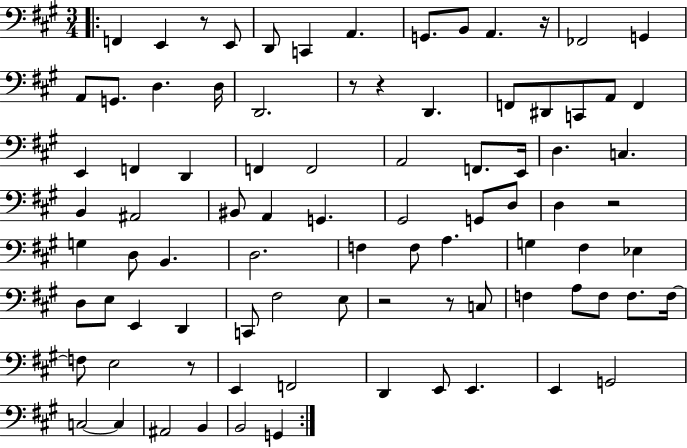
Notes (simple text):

F2/q E2/q R/e E2/e D2/e C2/q A2/q. G2/e. B2/e A2/q. R/s Fb2/h G2/q A2/e G2/e. D3/q. D3/s D2/h. R/e R/q D2/q. F2/e D#2/e C2/e A2/e F2/q E2/q F2/q D2/q F2/q F2/h A2/h F2/e. E2/s D3/q. C3/q. B2/q A#2/h B#2/e A2/q G2/q. G#2/h G2/e D3/e D3/q R/h G3/q D3/e B2/q. D3/h. F3/q F3/e A3/q. G3/q F#3/q Eb3/q D3/e E3/e E2/q D2/q C2/e F#3/h E3/e R/h R/e C3/e F3/q A3/e F3/e F3/e. F3/s F3/e E3/h R/e E2/q F2/h D2/q E2/e E2/q. E2/q G2/h C3/h C3/q A#2/h B2/q B2/h G2/q